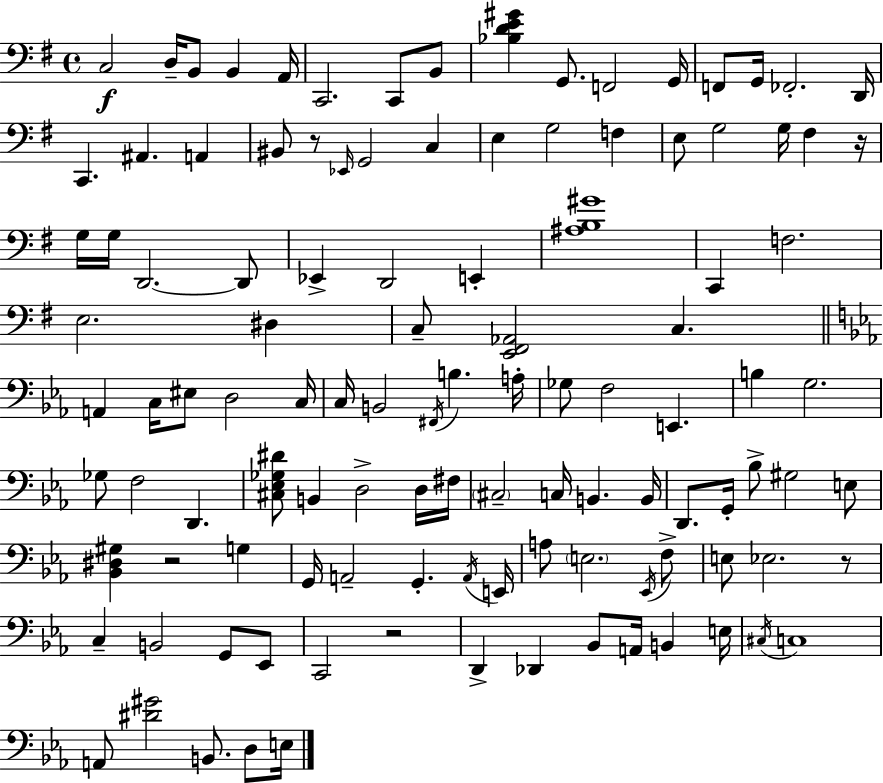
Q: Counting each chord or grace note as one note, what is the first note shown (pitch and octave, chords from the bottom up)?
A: C3